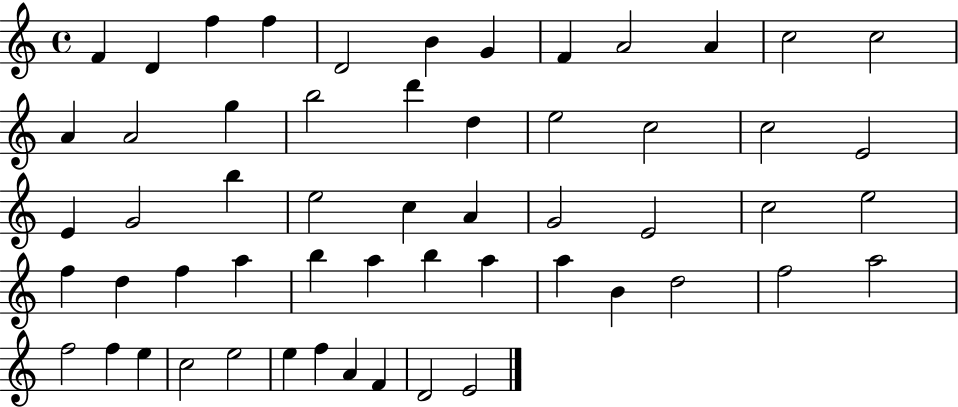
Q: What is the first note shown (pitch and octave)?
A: F4